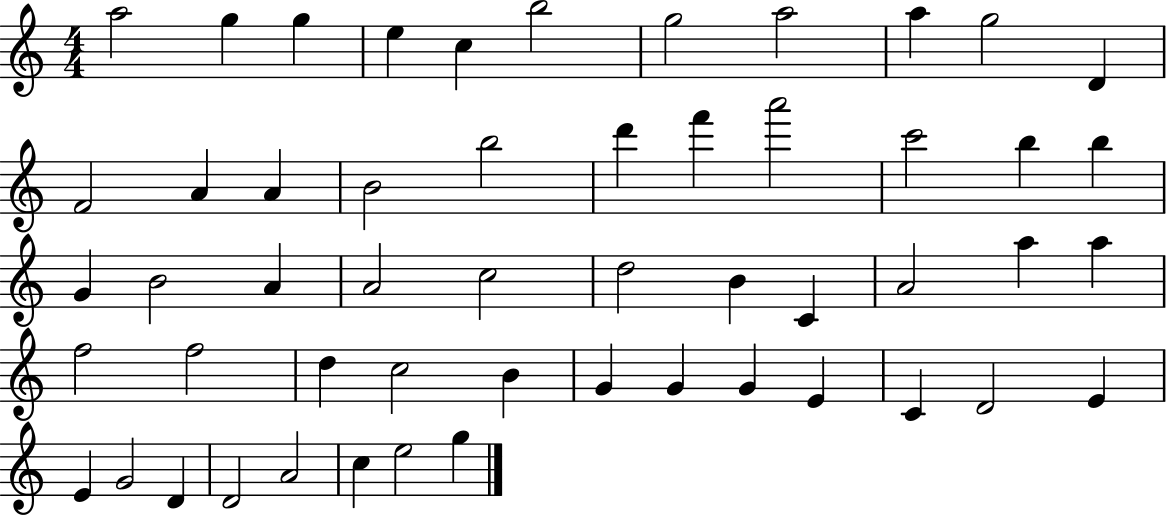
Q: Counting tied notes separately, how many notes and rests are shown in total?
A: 53